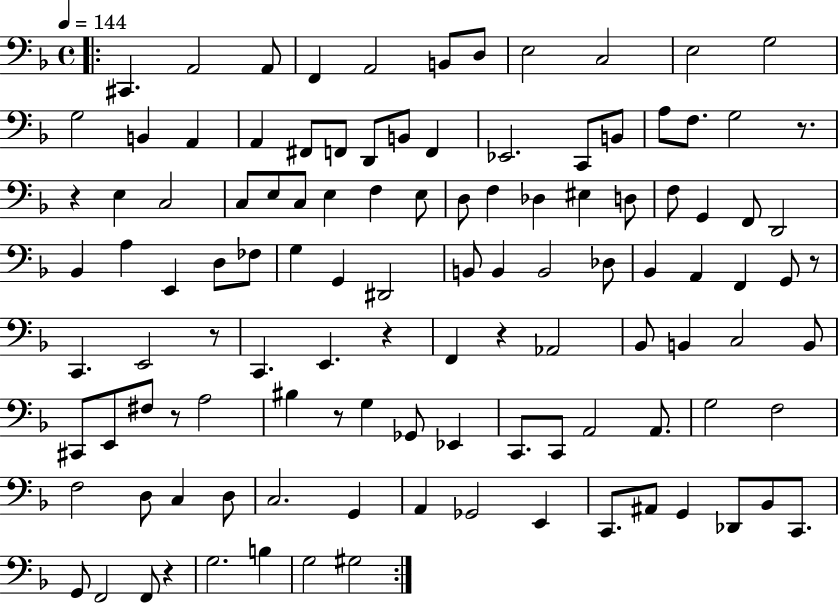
{
  \clef bass
  \time 4/4
  \defaultTimeSignature
  \key f \major
  \tempo 4 = 144
  \repeat volta 2 { \bar ".|:" cis,4. a,2 a,8 | f,4 a,2 b,8 d8 | e2 c2 | e2 g2 | \break g2 b,4 a,4 | a,4 fis,8 f,8 d,8 b,8 f,4 | ees,2. c,8 b,8 | a8 f8. g2 r8. | \break r4 e4 c2 | c8 e8 c8 e4 f4 e8 | d8 f4 des4 eis4 d8 | f8 g,4 f,8 d,2 | \break bes,4 a4 e,4 d8 fes8 | g4 g,4 dis,2 | b,8 b,4 b,2 des8 | bes,4 a,4 f,4 g,8 r8 | \break c,4. e,2 r8 | c,4. e,4. r4 | f,4 r4 aes,2 | bes,8 b,4 c2 b,8 | \break cis,8 e,8 fis8 r8 a2 | bis4 r8 g4 ges,8 ees,4 | c,8. c,8 a,2 a,8. | g2 f2 | \break f2 d8 c4 d8 | c2. g,4 | a,4 ges,2 e,4 | c,8. ais,8 g,4 des,8 bes,8 c,8. | \break g,8 f,2 f,8 r4 | g2. b4 | g2 gis2 | }
}